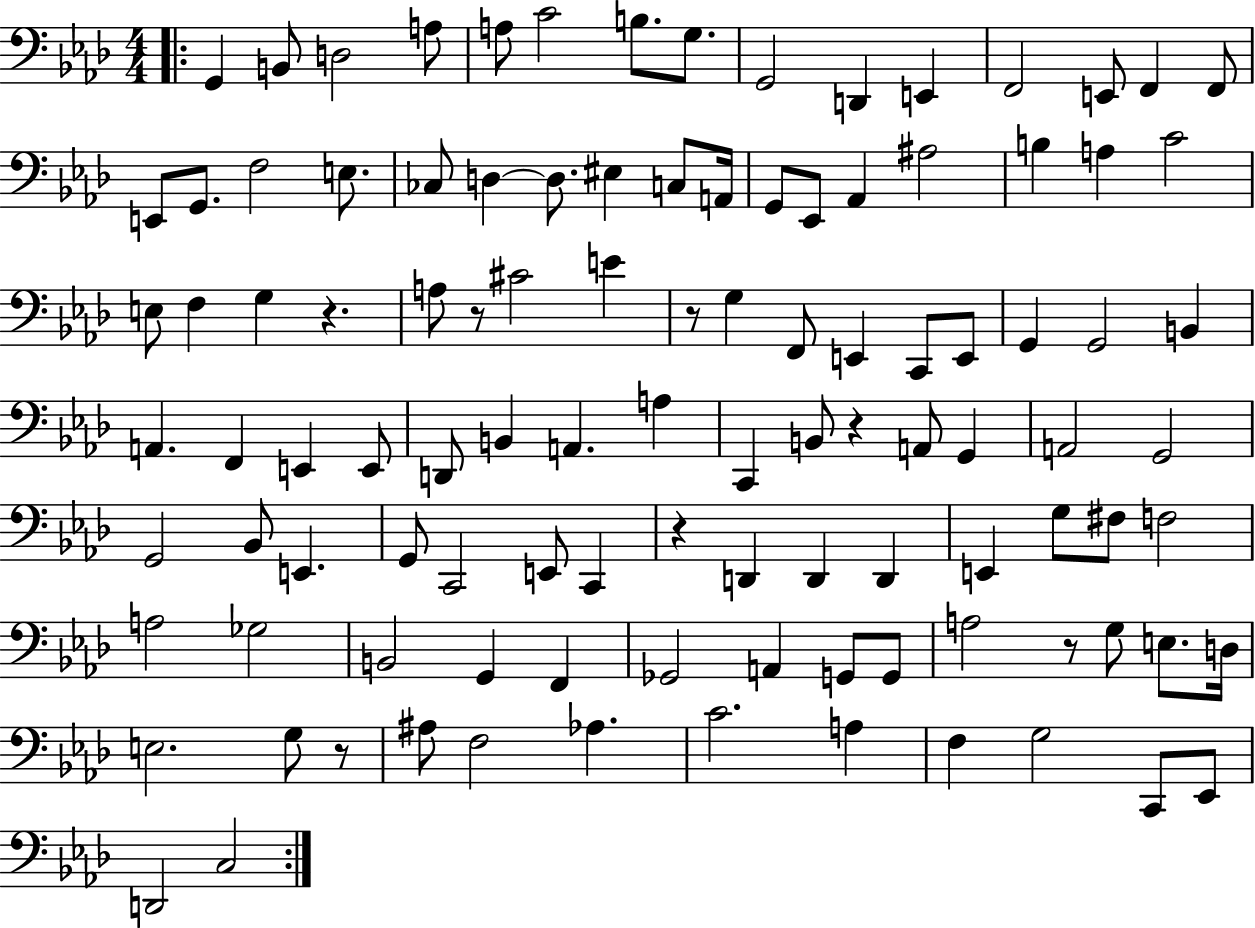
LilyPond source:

{
  \clef bass
  \numericTimeSignature
  \time 4/4
  \key aes \major
  \repeat volta 2 { \bar ".|:" g,4 b,8 d2 a8 | a8 c'2 b8. g8. | g,2 d,4 e,4 | f,2 e,8 f,4 f,8 | \break e,8 g,8. f2 e8. | ces8 d4~ d8. eis4 c8 a,16 | g,8 ees,8 aes,4 ais2 | b4 a4 c'2 | \break e8 f4 g4 r4. | a8 r8 cis'2 e'4 | r8 g4 f,8 e,4 c,8 e,8 | g,4 g,2 b,4 | \break a,4. f,4 e,4 e,8 | d,8 b,4 a,4. a4 | c,4 b,8 r4 a,8 g,4 | a,2 g,2 | \break g,2 bes,8 e,4. | g,8 c,2 e,8 c,4 | r4 d,4 d,4 d,4 | e,4 g8 fis8 f2 | \break a2 ges2 | b,2 g,4 f,4 | ges,2 a,4 g,8 g,8 | a2 r8 g8 e8. d16 | \break e2. g8 r8 | ais8 f2 aes4. | c'2. a4 | f4 g2 c,8 ees,8 | \break d,2 c2 | }
}